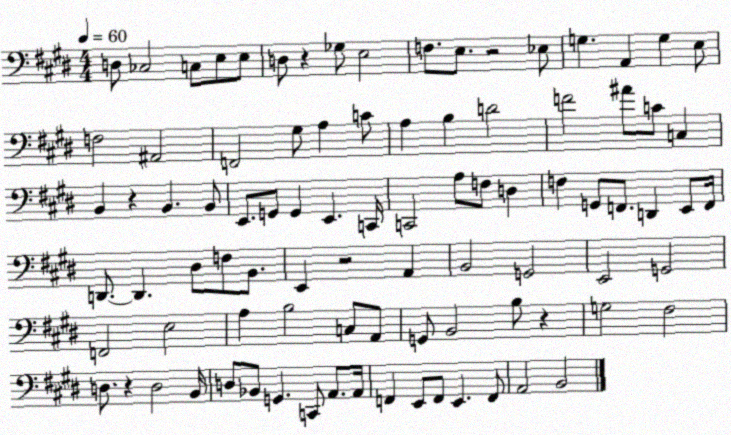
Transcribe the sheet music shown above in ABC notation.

X:1
T:
M:4/4
L:1/8
Q:1/4=60
K:E clef=bass
=D, _C,4 =C, E, E, | =D, z2 _G, E,4 | =F,3/2 E,3/2 z4 _E, | =G,3 A,,2 =G,2 E, |
=F,4 ^A,,4 | =F,,4 G, A,2 =C | A,2 B,2 =D4 | =F4 ^A =C =C,2 |
B,,2 z2 B,,3 B,, | E,,3/2 =G,, =G,,2 E,,3 =C,,/2 | =C,,4 A, =F, =D,2 | =F,2 =G,, =F,,3/2 =D,,2 E,, =F,,/2 |
=D,,3/2- =D,,3 ^D, =F, B,,3/2 | E,,2 z4 A,,2 | B,,4 =G,,4 | E,,4 =G,,4 |
=F,,4 E,4 | A,2 B,4 =C, A,, | =G,, B,,4 B, z2 | =G,4 F,4 |
=D,3/2 z2 =D,4 B,,/2 | =D, _B,, =G,,3 =C,, A,,3/2 A,,/2 | =F,,2 E,, =F,, E,,3 =F,, | A,,4 B,,4 |]